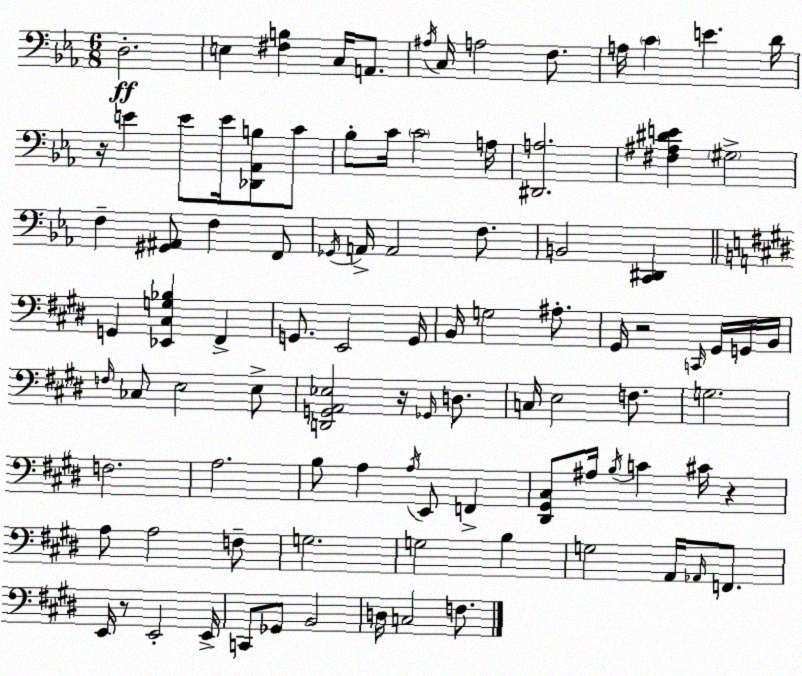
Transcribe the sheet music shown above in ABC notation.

X:1
T:
M:6/8
L:1/8
K:Cm clef=bass
!ff!.D,6 | =E,2 [^F,=B,]2 C,/2 =A,,3/2 | {/^A,/2} C,/2 =A,4 F,3/2 | =A,/2 C2 =E3 D/2 |
z/2 =E2 =E =E/2 [_D,,A,,=B,] C | .B, C/2 C4 =A,/2 | [^D,,=A,]6 | [^F,^A,^D=E]2 !accent!^G,4 |
!tenuto!F,2 [^G,,^A,,] F,2 F,, | {/_G,,/2} !accent!=A,,/2 =A,,4 F,3/2 | =B,,4 [C,,^D,,]2 ||
K:E clef=bass
=G,,2 [_E,,C,=G,_B,]2 !accent!F,,2 | =G,,3/2 E,,4 =G,,/2 | B,,/2 =G,4 .^A,3/2 | G,,/2 z4 {=C,,/2} G,,/2 =G,,/2 B,,/2 |
{=F,/2} _C, E,4 !accent!E, | [=D,,=G,,A,,_E,]4 z/2 {_G,,/2} =D,3/2 | =C,/2 E,4 =F,3/2 | =G,6 |
=F,6 | A,6 | B, A,2 {/A,/2} E,, !accent!=F,,2 | [D,,G,,C,] ^A,/2 {/B,/2} =C2 ^C/2 z2 |
A, A,4 !tenuto!=F, | =G,6 | =G,4 B,2 | =G,4 A,,/2 {_A,,/2} =F,,3/2 |
E,,/2 z .E,,4 !accent!E,,/2 | =C,, _G,, B,,4 | =D,/2 =C,4 =F,3/2 |]